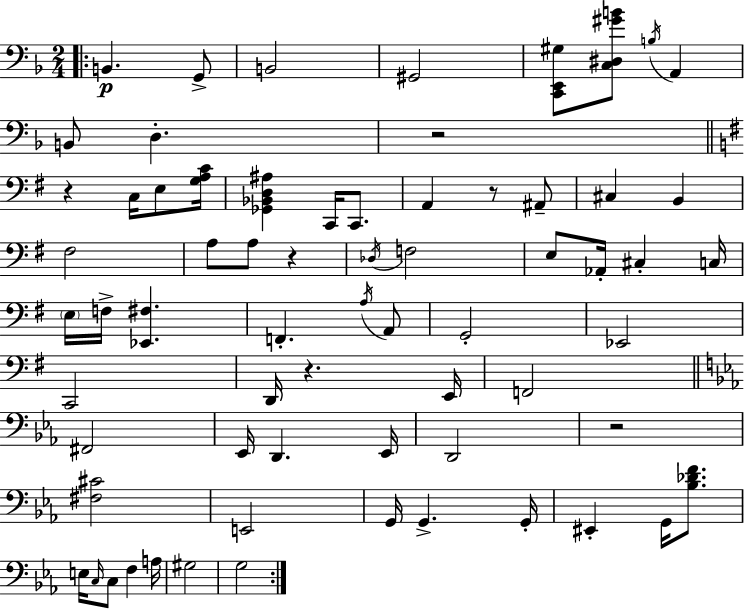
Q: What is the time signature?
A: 2/4